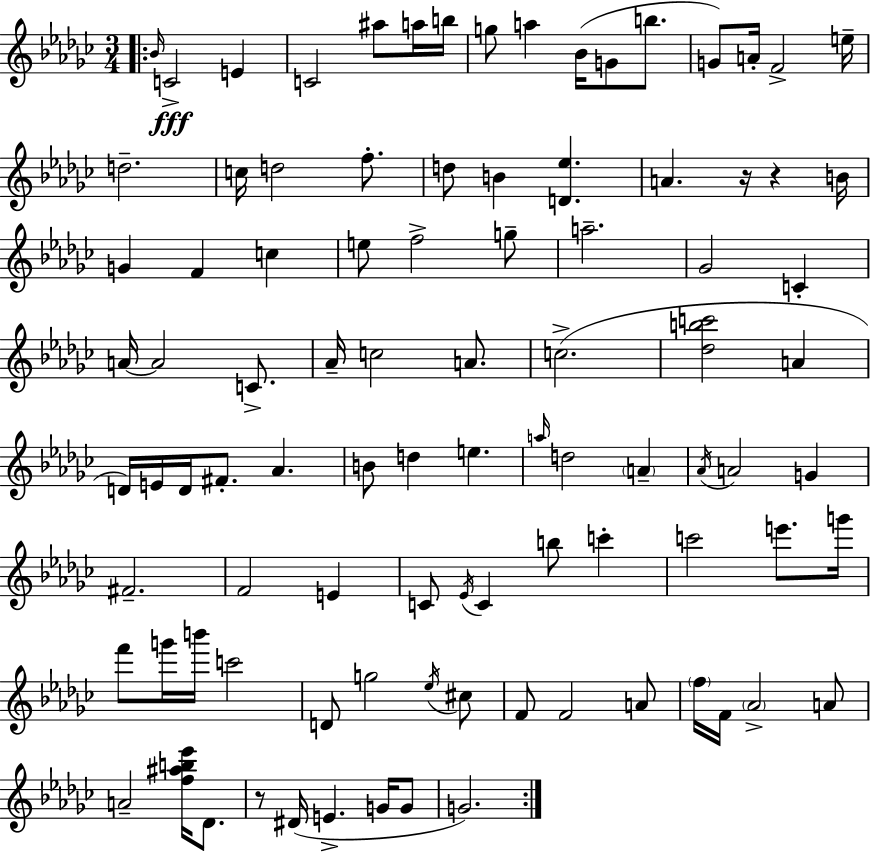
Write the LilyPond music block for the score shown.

{
  \clef treble
  \numericTimeSignature
  \time 3/4
  \key ees \minor
  \repeat volta 2 { \bar ".|:" \grace { bes'16 }\fff c'2-> e'4 | c'2 ais''8 a''16 b''16 | g''8 a''4 bes'16( g'8 b''8. | g'8) a'16-. f'2-> e''16-- | \break d''2.-- | c''16 d''2 f''8.-. | d''8 b'4 <d' ees''>4. | a'4. r16 r4 b'16 | \break g'4 f'4 c''4 | e''8 f''2-> g''8-- | a''2.-- | ges'2 c'4-. | \break a'16~ a'2 c'8.-> | aes'16-- c''2 a'8. | c''2.->( | <des'' b'' c'''>2 a'4 | \break d'16) e'16 d'16 fis'8.-. aes'4. | b'8 d''4 e''4. | \grace { a''16 } d''2 \parenthesize a'4-- | \acciaccatura { aes'16 } a'2 g'4 | \break fis'2.-- | f'2 e'4 | c'8 \acciaccatura { ees'16 } c'4 b''8 c'''4-. | c'''2 e'''8. g'''16 | \break f'''8 g'''16 b'''16 c'''2 | d'8 g''2 \acciaccatura { ees''16 } cis''8 | f'8 f'2 a'8 | \parenthesize f''16 f'16 \parenthesize aes'2-> a'8 | \break a'2-- <f'' ais'' b'' ees'''>16 des'8. | r8 dis'16( e'4.-> g'16 g'8 | g'2.) | }
}